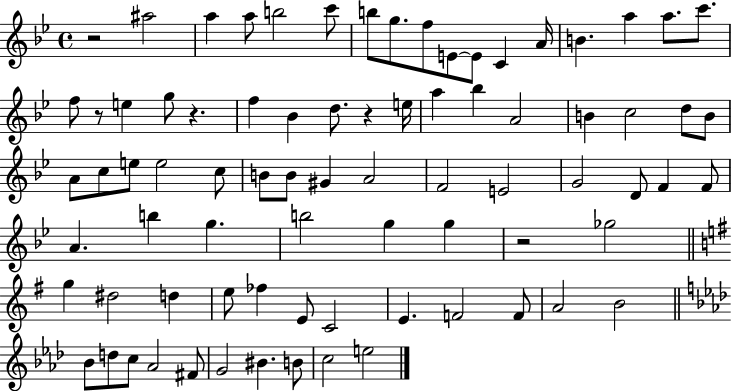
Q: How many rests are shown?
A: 5